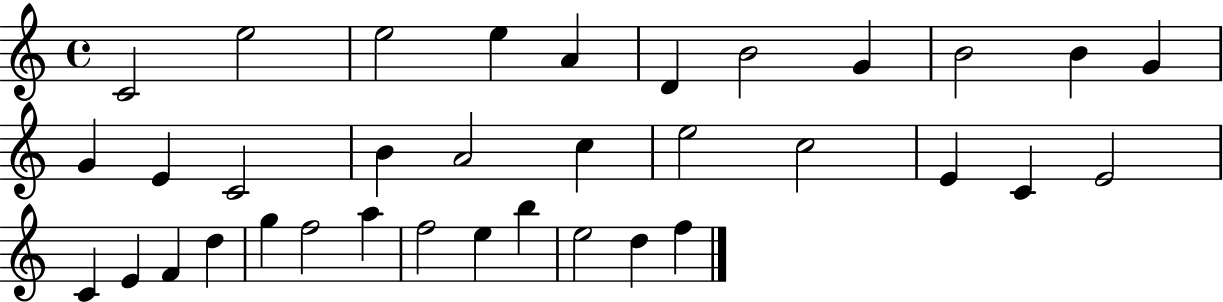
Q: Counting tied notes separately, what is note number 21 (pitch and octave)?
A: C4